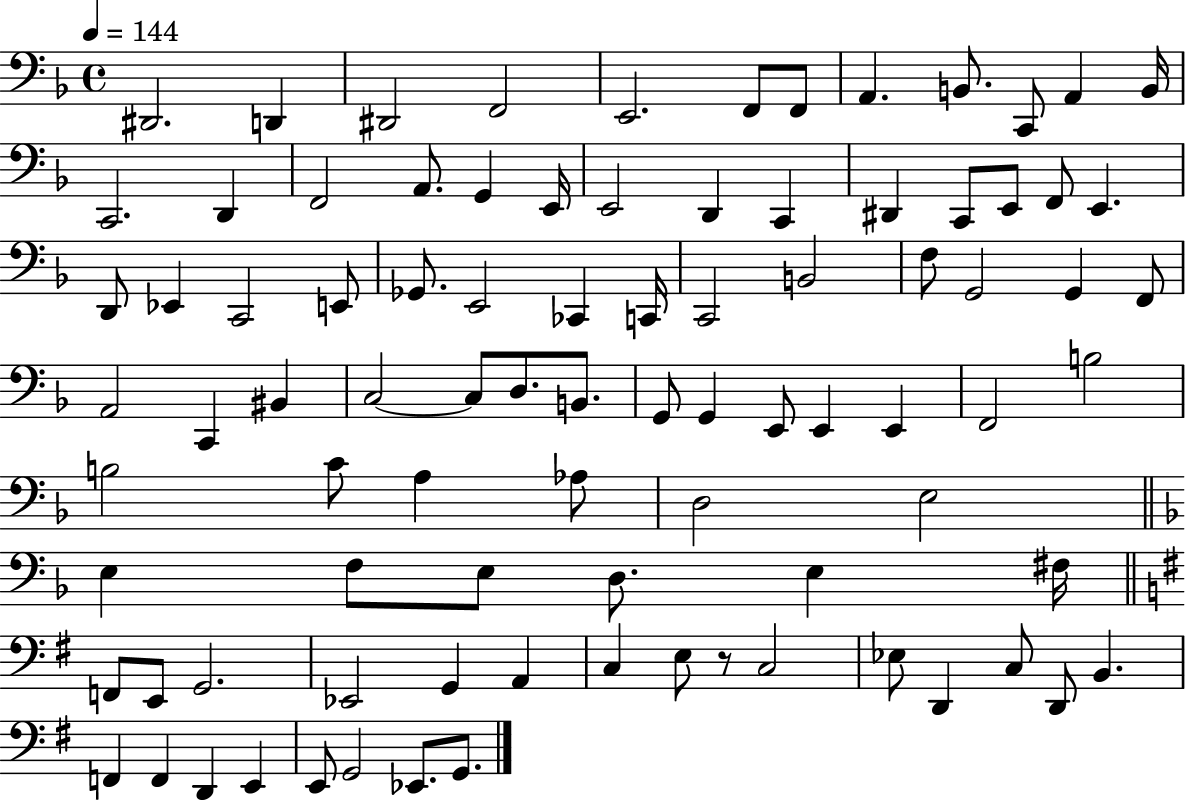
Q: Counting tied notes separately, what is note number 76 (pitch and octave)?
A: Eb3